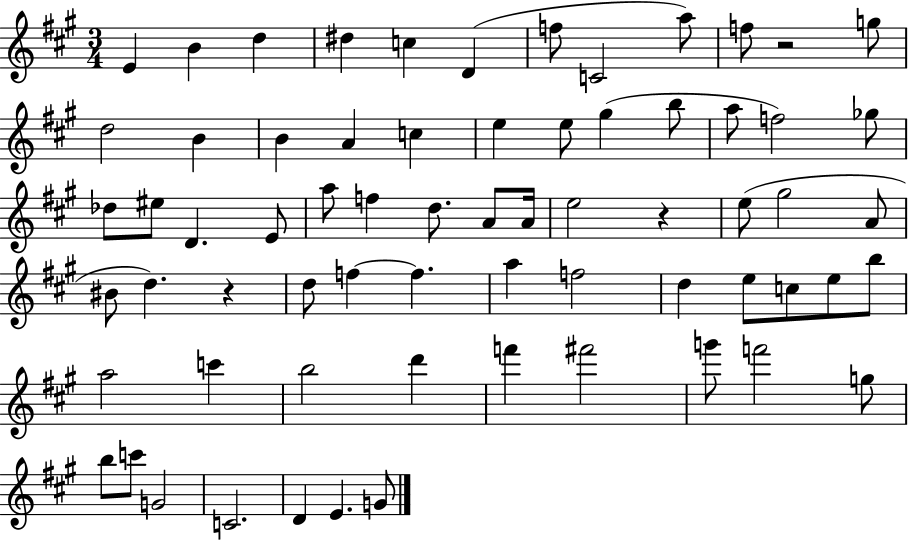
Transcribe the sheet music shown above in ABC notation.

X:1
T:
M:3/4
L:1/8
K:A
E2 B2 d2 | ^d2 =c2 (=D2 | =f =C4 a) | =f z4 =g |
d4 B2 | B2 A2 =c2 | e2 e (g2 b | a =f4) _g |
_d ^e =D3 =E | a =f2 d3/2 A A/2 | e4 z2 | (e g4 A |
^B d3) z2 | d =f2- =f3 | a2 =f4 | d2 e =c e b |
a4 =c'2 | b4 d'2 | =f'2 ^f'4 | =g' =f'4 =g |
b =c' =G4 | =C6 | D2 E3 =G |]